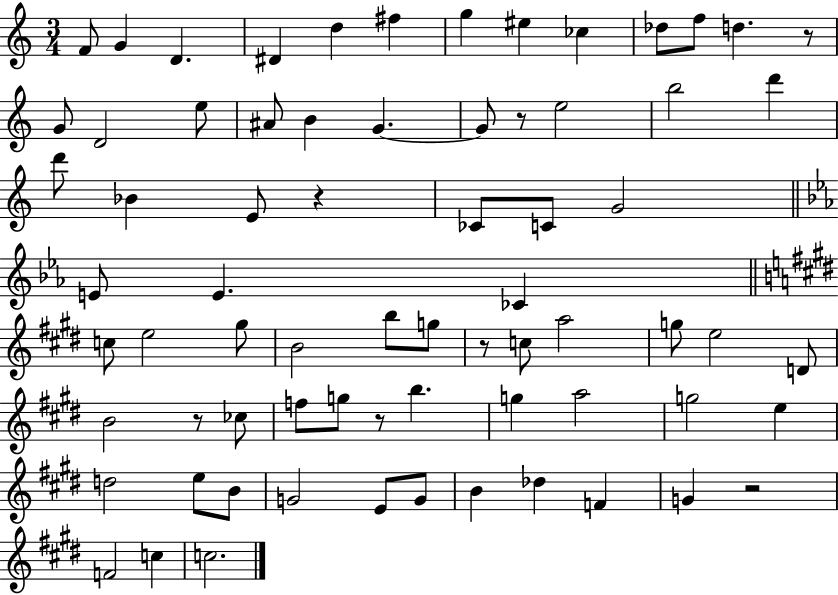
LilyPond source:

{
  \clef treble
  \numericTimeSignature
  \time 3/4
  \key c \major
  f'8 g'4 d'4. | dis'4 d''4 fis''4 | g''4 eis''4 ces''4 | des''8 f''8 d''4. r8 | \break g'8 d'2 e''8 | ais'8 b'4 g'4.~ | g'8 r8 e''2 | b''2 d'''4 | \break d'''8 bes'4 e'8 r4 | ces'8 c'8 g'2 | \bar "||" \break \key ees \major e'8 e'4. ces'4 | \bar "||" \break \key e \major c''8 e''2 gis''8 | b'2 b''8 g''8 | r8 c''8 a''2 | g''8 e''2 d'8 | \break b'2 r8 ces''8 | f''8 g''8 r8 b''4. | g''4 a''2 | g''2 e''4 | \break d''2 e''8 b'8 | g'2 e'8 g'8 | b'4 des''4 f'4 | g'4 r2 | \break f'2 c''4 | c''2. | \bar "|."
}